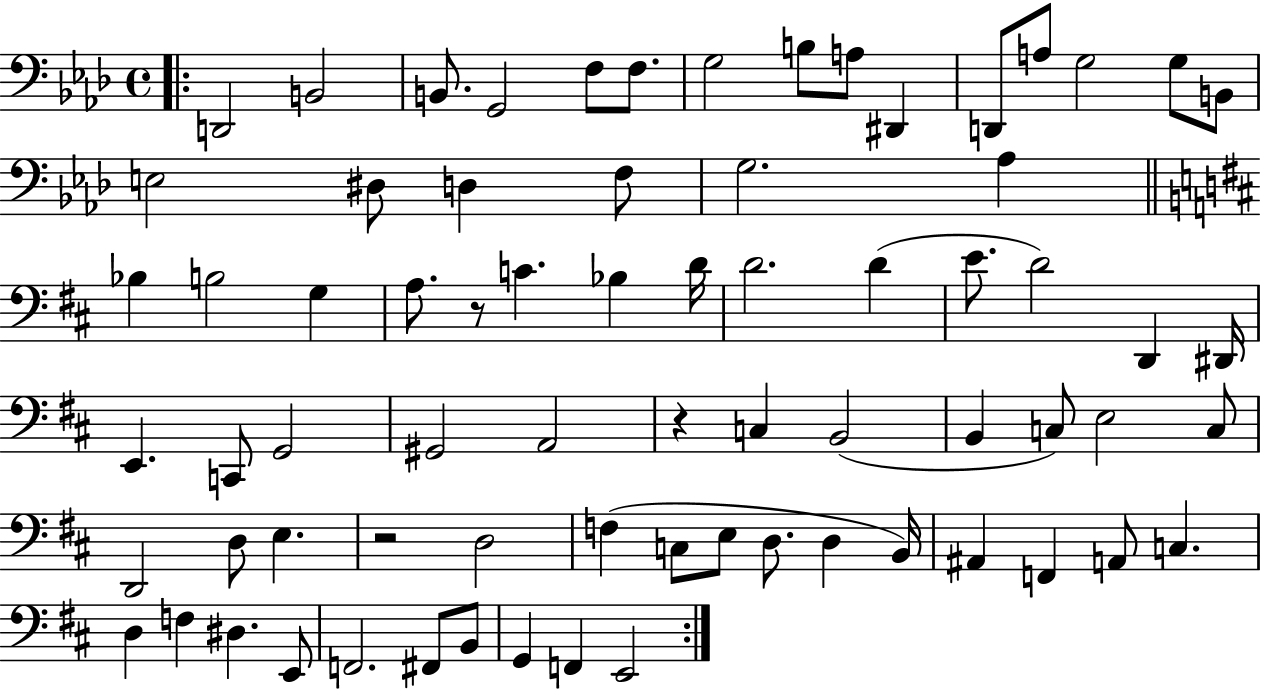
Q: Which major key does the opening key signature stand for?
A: Ab major